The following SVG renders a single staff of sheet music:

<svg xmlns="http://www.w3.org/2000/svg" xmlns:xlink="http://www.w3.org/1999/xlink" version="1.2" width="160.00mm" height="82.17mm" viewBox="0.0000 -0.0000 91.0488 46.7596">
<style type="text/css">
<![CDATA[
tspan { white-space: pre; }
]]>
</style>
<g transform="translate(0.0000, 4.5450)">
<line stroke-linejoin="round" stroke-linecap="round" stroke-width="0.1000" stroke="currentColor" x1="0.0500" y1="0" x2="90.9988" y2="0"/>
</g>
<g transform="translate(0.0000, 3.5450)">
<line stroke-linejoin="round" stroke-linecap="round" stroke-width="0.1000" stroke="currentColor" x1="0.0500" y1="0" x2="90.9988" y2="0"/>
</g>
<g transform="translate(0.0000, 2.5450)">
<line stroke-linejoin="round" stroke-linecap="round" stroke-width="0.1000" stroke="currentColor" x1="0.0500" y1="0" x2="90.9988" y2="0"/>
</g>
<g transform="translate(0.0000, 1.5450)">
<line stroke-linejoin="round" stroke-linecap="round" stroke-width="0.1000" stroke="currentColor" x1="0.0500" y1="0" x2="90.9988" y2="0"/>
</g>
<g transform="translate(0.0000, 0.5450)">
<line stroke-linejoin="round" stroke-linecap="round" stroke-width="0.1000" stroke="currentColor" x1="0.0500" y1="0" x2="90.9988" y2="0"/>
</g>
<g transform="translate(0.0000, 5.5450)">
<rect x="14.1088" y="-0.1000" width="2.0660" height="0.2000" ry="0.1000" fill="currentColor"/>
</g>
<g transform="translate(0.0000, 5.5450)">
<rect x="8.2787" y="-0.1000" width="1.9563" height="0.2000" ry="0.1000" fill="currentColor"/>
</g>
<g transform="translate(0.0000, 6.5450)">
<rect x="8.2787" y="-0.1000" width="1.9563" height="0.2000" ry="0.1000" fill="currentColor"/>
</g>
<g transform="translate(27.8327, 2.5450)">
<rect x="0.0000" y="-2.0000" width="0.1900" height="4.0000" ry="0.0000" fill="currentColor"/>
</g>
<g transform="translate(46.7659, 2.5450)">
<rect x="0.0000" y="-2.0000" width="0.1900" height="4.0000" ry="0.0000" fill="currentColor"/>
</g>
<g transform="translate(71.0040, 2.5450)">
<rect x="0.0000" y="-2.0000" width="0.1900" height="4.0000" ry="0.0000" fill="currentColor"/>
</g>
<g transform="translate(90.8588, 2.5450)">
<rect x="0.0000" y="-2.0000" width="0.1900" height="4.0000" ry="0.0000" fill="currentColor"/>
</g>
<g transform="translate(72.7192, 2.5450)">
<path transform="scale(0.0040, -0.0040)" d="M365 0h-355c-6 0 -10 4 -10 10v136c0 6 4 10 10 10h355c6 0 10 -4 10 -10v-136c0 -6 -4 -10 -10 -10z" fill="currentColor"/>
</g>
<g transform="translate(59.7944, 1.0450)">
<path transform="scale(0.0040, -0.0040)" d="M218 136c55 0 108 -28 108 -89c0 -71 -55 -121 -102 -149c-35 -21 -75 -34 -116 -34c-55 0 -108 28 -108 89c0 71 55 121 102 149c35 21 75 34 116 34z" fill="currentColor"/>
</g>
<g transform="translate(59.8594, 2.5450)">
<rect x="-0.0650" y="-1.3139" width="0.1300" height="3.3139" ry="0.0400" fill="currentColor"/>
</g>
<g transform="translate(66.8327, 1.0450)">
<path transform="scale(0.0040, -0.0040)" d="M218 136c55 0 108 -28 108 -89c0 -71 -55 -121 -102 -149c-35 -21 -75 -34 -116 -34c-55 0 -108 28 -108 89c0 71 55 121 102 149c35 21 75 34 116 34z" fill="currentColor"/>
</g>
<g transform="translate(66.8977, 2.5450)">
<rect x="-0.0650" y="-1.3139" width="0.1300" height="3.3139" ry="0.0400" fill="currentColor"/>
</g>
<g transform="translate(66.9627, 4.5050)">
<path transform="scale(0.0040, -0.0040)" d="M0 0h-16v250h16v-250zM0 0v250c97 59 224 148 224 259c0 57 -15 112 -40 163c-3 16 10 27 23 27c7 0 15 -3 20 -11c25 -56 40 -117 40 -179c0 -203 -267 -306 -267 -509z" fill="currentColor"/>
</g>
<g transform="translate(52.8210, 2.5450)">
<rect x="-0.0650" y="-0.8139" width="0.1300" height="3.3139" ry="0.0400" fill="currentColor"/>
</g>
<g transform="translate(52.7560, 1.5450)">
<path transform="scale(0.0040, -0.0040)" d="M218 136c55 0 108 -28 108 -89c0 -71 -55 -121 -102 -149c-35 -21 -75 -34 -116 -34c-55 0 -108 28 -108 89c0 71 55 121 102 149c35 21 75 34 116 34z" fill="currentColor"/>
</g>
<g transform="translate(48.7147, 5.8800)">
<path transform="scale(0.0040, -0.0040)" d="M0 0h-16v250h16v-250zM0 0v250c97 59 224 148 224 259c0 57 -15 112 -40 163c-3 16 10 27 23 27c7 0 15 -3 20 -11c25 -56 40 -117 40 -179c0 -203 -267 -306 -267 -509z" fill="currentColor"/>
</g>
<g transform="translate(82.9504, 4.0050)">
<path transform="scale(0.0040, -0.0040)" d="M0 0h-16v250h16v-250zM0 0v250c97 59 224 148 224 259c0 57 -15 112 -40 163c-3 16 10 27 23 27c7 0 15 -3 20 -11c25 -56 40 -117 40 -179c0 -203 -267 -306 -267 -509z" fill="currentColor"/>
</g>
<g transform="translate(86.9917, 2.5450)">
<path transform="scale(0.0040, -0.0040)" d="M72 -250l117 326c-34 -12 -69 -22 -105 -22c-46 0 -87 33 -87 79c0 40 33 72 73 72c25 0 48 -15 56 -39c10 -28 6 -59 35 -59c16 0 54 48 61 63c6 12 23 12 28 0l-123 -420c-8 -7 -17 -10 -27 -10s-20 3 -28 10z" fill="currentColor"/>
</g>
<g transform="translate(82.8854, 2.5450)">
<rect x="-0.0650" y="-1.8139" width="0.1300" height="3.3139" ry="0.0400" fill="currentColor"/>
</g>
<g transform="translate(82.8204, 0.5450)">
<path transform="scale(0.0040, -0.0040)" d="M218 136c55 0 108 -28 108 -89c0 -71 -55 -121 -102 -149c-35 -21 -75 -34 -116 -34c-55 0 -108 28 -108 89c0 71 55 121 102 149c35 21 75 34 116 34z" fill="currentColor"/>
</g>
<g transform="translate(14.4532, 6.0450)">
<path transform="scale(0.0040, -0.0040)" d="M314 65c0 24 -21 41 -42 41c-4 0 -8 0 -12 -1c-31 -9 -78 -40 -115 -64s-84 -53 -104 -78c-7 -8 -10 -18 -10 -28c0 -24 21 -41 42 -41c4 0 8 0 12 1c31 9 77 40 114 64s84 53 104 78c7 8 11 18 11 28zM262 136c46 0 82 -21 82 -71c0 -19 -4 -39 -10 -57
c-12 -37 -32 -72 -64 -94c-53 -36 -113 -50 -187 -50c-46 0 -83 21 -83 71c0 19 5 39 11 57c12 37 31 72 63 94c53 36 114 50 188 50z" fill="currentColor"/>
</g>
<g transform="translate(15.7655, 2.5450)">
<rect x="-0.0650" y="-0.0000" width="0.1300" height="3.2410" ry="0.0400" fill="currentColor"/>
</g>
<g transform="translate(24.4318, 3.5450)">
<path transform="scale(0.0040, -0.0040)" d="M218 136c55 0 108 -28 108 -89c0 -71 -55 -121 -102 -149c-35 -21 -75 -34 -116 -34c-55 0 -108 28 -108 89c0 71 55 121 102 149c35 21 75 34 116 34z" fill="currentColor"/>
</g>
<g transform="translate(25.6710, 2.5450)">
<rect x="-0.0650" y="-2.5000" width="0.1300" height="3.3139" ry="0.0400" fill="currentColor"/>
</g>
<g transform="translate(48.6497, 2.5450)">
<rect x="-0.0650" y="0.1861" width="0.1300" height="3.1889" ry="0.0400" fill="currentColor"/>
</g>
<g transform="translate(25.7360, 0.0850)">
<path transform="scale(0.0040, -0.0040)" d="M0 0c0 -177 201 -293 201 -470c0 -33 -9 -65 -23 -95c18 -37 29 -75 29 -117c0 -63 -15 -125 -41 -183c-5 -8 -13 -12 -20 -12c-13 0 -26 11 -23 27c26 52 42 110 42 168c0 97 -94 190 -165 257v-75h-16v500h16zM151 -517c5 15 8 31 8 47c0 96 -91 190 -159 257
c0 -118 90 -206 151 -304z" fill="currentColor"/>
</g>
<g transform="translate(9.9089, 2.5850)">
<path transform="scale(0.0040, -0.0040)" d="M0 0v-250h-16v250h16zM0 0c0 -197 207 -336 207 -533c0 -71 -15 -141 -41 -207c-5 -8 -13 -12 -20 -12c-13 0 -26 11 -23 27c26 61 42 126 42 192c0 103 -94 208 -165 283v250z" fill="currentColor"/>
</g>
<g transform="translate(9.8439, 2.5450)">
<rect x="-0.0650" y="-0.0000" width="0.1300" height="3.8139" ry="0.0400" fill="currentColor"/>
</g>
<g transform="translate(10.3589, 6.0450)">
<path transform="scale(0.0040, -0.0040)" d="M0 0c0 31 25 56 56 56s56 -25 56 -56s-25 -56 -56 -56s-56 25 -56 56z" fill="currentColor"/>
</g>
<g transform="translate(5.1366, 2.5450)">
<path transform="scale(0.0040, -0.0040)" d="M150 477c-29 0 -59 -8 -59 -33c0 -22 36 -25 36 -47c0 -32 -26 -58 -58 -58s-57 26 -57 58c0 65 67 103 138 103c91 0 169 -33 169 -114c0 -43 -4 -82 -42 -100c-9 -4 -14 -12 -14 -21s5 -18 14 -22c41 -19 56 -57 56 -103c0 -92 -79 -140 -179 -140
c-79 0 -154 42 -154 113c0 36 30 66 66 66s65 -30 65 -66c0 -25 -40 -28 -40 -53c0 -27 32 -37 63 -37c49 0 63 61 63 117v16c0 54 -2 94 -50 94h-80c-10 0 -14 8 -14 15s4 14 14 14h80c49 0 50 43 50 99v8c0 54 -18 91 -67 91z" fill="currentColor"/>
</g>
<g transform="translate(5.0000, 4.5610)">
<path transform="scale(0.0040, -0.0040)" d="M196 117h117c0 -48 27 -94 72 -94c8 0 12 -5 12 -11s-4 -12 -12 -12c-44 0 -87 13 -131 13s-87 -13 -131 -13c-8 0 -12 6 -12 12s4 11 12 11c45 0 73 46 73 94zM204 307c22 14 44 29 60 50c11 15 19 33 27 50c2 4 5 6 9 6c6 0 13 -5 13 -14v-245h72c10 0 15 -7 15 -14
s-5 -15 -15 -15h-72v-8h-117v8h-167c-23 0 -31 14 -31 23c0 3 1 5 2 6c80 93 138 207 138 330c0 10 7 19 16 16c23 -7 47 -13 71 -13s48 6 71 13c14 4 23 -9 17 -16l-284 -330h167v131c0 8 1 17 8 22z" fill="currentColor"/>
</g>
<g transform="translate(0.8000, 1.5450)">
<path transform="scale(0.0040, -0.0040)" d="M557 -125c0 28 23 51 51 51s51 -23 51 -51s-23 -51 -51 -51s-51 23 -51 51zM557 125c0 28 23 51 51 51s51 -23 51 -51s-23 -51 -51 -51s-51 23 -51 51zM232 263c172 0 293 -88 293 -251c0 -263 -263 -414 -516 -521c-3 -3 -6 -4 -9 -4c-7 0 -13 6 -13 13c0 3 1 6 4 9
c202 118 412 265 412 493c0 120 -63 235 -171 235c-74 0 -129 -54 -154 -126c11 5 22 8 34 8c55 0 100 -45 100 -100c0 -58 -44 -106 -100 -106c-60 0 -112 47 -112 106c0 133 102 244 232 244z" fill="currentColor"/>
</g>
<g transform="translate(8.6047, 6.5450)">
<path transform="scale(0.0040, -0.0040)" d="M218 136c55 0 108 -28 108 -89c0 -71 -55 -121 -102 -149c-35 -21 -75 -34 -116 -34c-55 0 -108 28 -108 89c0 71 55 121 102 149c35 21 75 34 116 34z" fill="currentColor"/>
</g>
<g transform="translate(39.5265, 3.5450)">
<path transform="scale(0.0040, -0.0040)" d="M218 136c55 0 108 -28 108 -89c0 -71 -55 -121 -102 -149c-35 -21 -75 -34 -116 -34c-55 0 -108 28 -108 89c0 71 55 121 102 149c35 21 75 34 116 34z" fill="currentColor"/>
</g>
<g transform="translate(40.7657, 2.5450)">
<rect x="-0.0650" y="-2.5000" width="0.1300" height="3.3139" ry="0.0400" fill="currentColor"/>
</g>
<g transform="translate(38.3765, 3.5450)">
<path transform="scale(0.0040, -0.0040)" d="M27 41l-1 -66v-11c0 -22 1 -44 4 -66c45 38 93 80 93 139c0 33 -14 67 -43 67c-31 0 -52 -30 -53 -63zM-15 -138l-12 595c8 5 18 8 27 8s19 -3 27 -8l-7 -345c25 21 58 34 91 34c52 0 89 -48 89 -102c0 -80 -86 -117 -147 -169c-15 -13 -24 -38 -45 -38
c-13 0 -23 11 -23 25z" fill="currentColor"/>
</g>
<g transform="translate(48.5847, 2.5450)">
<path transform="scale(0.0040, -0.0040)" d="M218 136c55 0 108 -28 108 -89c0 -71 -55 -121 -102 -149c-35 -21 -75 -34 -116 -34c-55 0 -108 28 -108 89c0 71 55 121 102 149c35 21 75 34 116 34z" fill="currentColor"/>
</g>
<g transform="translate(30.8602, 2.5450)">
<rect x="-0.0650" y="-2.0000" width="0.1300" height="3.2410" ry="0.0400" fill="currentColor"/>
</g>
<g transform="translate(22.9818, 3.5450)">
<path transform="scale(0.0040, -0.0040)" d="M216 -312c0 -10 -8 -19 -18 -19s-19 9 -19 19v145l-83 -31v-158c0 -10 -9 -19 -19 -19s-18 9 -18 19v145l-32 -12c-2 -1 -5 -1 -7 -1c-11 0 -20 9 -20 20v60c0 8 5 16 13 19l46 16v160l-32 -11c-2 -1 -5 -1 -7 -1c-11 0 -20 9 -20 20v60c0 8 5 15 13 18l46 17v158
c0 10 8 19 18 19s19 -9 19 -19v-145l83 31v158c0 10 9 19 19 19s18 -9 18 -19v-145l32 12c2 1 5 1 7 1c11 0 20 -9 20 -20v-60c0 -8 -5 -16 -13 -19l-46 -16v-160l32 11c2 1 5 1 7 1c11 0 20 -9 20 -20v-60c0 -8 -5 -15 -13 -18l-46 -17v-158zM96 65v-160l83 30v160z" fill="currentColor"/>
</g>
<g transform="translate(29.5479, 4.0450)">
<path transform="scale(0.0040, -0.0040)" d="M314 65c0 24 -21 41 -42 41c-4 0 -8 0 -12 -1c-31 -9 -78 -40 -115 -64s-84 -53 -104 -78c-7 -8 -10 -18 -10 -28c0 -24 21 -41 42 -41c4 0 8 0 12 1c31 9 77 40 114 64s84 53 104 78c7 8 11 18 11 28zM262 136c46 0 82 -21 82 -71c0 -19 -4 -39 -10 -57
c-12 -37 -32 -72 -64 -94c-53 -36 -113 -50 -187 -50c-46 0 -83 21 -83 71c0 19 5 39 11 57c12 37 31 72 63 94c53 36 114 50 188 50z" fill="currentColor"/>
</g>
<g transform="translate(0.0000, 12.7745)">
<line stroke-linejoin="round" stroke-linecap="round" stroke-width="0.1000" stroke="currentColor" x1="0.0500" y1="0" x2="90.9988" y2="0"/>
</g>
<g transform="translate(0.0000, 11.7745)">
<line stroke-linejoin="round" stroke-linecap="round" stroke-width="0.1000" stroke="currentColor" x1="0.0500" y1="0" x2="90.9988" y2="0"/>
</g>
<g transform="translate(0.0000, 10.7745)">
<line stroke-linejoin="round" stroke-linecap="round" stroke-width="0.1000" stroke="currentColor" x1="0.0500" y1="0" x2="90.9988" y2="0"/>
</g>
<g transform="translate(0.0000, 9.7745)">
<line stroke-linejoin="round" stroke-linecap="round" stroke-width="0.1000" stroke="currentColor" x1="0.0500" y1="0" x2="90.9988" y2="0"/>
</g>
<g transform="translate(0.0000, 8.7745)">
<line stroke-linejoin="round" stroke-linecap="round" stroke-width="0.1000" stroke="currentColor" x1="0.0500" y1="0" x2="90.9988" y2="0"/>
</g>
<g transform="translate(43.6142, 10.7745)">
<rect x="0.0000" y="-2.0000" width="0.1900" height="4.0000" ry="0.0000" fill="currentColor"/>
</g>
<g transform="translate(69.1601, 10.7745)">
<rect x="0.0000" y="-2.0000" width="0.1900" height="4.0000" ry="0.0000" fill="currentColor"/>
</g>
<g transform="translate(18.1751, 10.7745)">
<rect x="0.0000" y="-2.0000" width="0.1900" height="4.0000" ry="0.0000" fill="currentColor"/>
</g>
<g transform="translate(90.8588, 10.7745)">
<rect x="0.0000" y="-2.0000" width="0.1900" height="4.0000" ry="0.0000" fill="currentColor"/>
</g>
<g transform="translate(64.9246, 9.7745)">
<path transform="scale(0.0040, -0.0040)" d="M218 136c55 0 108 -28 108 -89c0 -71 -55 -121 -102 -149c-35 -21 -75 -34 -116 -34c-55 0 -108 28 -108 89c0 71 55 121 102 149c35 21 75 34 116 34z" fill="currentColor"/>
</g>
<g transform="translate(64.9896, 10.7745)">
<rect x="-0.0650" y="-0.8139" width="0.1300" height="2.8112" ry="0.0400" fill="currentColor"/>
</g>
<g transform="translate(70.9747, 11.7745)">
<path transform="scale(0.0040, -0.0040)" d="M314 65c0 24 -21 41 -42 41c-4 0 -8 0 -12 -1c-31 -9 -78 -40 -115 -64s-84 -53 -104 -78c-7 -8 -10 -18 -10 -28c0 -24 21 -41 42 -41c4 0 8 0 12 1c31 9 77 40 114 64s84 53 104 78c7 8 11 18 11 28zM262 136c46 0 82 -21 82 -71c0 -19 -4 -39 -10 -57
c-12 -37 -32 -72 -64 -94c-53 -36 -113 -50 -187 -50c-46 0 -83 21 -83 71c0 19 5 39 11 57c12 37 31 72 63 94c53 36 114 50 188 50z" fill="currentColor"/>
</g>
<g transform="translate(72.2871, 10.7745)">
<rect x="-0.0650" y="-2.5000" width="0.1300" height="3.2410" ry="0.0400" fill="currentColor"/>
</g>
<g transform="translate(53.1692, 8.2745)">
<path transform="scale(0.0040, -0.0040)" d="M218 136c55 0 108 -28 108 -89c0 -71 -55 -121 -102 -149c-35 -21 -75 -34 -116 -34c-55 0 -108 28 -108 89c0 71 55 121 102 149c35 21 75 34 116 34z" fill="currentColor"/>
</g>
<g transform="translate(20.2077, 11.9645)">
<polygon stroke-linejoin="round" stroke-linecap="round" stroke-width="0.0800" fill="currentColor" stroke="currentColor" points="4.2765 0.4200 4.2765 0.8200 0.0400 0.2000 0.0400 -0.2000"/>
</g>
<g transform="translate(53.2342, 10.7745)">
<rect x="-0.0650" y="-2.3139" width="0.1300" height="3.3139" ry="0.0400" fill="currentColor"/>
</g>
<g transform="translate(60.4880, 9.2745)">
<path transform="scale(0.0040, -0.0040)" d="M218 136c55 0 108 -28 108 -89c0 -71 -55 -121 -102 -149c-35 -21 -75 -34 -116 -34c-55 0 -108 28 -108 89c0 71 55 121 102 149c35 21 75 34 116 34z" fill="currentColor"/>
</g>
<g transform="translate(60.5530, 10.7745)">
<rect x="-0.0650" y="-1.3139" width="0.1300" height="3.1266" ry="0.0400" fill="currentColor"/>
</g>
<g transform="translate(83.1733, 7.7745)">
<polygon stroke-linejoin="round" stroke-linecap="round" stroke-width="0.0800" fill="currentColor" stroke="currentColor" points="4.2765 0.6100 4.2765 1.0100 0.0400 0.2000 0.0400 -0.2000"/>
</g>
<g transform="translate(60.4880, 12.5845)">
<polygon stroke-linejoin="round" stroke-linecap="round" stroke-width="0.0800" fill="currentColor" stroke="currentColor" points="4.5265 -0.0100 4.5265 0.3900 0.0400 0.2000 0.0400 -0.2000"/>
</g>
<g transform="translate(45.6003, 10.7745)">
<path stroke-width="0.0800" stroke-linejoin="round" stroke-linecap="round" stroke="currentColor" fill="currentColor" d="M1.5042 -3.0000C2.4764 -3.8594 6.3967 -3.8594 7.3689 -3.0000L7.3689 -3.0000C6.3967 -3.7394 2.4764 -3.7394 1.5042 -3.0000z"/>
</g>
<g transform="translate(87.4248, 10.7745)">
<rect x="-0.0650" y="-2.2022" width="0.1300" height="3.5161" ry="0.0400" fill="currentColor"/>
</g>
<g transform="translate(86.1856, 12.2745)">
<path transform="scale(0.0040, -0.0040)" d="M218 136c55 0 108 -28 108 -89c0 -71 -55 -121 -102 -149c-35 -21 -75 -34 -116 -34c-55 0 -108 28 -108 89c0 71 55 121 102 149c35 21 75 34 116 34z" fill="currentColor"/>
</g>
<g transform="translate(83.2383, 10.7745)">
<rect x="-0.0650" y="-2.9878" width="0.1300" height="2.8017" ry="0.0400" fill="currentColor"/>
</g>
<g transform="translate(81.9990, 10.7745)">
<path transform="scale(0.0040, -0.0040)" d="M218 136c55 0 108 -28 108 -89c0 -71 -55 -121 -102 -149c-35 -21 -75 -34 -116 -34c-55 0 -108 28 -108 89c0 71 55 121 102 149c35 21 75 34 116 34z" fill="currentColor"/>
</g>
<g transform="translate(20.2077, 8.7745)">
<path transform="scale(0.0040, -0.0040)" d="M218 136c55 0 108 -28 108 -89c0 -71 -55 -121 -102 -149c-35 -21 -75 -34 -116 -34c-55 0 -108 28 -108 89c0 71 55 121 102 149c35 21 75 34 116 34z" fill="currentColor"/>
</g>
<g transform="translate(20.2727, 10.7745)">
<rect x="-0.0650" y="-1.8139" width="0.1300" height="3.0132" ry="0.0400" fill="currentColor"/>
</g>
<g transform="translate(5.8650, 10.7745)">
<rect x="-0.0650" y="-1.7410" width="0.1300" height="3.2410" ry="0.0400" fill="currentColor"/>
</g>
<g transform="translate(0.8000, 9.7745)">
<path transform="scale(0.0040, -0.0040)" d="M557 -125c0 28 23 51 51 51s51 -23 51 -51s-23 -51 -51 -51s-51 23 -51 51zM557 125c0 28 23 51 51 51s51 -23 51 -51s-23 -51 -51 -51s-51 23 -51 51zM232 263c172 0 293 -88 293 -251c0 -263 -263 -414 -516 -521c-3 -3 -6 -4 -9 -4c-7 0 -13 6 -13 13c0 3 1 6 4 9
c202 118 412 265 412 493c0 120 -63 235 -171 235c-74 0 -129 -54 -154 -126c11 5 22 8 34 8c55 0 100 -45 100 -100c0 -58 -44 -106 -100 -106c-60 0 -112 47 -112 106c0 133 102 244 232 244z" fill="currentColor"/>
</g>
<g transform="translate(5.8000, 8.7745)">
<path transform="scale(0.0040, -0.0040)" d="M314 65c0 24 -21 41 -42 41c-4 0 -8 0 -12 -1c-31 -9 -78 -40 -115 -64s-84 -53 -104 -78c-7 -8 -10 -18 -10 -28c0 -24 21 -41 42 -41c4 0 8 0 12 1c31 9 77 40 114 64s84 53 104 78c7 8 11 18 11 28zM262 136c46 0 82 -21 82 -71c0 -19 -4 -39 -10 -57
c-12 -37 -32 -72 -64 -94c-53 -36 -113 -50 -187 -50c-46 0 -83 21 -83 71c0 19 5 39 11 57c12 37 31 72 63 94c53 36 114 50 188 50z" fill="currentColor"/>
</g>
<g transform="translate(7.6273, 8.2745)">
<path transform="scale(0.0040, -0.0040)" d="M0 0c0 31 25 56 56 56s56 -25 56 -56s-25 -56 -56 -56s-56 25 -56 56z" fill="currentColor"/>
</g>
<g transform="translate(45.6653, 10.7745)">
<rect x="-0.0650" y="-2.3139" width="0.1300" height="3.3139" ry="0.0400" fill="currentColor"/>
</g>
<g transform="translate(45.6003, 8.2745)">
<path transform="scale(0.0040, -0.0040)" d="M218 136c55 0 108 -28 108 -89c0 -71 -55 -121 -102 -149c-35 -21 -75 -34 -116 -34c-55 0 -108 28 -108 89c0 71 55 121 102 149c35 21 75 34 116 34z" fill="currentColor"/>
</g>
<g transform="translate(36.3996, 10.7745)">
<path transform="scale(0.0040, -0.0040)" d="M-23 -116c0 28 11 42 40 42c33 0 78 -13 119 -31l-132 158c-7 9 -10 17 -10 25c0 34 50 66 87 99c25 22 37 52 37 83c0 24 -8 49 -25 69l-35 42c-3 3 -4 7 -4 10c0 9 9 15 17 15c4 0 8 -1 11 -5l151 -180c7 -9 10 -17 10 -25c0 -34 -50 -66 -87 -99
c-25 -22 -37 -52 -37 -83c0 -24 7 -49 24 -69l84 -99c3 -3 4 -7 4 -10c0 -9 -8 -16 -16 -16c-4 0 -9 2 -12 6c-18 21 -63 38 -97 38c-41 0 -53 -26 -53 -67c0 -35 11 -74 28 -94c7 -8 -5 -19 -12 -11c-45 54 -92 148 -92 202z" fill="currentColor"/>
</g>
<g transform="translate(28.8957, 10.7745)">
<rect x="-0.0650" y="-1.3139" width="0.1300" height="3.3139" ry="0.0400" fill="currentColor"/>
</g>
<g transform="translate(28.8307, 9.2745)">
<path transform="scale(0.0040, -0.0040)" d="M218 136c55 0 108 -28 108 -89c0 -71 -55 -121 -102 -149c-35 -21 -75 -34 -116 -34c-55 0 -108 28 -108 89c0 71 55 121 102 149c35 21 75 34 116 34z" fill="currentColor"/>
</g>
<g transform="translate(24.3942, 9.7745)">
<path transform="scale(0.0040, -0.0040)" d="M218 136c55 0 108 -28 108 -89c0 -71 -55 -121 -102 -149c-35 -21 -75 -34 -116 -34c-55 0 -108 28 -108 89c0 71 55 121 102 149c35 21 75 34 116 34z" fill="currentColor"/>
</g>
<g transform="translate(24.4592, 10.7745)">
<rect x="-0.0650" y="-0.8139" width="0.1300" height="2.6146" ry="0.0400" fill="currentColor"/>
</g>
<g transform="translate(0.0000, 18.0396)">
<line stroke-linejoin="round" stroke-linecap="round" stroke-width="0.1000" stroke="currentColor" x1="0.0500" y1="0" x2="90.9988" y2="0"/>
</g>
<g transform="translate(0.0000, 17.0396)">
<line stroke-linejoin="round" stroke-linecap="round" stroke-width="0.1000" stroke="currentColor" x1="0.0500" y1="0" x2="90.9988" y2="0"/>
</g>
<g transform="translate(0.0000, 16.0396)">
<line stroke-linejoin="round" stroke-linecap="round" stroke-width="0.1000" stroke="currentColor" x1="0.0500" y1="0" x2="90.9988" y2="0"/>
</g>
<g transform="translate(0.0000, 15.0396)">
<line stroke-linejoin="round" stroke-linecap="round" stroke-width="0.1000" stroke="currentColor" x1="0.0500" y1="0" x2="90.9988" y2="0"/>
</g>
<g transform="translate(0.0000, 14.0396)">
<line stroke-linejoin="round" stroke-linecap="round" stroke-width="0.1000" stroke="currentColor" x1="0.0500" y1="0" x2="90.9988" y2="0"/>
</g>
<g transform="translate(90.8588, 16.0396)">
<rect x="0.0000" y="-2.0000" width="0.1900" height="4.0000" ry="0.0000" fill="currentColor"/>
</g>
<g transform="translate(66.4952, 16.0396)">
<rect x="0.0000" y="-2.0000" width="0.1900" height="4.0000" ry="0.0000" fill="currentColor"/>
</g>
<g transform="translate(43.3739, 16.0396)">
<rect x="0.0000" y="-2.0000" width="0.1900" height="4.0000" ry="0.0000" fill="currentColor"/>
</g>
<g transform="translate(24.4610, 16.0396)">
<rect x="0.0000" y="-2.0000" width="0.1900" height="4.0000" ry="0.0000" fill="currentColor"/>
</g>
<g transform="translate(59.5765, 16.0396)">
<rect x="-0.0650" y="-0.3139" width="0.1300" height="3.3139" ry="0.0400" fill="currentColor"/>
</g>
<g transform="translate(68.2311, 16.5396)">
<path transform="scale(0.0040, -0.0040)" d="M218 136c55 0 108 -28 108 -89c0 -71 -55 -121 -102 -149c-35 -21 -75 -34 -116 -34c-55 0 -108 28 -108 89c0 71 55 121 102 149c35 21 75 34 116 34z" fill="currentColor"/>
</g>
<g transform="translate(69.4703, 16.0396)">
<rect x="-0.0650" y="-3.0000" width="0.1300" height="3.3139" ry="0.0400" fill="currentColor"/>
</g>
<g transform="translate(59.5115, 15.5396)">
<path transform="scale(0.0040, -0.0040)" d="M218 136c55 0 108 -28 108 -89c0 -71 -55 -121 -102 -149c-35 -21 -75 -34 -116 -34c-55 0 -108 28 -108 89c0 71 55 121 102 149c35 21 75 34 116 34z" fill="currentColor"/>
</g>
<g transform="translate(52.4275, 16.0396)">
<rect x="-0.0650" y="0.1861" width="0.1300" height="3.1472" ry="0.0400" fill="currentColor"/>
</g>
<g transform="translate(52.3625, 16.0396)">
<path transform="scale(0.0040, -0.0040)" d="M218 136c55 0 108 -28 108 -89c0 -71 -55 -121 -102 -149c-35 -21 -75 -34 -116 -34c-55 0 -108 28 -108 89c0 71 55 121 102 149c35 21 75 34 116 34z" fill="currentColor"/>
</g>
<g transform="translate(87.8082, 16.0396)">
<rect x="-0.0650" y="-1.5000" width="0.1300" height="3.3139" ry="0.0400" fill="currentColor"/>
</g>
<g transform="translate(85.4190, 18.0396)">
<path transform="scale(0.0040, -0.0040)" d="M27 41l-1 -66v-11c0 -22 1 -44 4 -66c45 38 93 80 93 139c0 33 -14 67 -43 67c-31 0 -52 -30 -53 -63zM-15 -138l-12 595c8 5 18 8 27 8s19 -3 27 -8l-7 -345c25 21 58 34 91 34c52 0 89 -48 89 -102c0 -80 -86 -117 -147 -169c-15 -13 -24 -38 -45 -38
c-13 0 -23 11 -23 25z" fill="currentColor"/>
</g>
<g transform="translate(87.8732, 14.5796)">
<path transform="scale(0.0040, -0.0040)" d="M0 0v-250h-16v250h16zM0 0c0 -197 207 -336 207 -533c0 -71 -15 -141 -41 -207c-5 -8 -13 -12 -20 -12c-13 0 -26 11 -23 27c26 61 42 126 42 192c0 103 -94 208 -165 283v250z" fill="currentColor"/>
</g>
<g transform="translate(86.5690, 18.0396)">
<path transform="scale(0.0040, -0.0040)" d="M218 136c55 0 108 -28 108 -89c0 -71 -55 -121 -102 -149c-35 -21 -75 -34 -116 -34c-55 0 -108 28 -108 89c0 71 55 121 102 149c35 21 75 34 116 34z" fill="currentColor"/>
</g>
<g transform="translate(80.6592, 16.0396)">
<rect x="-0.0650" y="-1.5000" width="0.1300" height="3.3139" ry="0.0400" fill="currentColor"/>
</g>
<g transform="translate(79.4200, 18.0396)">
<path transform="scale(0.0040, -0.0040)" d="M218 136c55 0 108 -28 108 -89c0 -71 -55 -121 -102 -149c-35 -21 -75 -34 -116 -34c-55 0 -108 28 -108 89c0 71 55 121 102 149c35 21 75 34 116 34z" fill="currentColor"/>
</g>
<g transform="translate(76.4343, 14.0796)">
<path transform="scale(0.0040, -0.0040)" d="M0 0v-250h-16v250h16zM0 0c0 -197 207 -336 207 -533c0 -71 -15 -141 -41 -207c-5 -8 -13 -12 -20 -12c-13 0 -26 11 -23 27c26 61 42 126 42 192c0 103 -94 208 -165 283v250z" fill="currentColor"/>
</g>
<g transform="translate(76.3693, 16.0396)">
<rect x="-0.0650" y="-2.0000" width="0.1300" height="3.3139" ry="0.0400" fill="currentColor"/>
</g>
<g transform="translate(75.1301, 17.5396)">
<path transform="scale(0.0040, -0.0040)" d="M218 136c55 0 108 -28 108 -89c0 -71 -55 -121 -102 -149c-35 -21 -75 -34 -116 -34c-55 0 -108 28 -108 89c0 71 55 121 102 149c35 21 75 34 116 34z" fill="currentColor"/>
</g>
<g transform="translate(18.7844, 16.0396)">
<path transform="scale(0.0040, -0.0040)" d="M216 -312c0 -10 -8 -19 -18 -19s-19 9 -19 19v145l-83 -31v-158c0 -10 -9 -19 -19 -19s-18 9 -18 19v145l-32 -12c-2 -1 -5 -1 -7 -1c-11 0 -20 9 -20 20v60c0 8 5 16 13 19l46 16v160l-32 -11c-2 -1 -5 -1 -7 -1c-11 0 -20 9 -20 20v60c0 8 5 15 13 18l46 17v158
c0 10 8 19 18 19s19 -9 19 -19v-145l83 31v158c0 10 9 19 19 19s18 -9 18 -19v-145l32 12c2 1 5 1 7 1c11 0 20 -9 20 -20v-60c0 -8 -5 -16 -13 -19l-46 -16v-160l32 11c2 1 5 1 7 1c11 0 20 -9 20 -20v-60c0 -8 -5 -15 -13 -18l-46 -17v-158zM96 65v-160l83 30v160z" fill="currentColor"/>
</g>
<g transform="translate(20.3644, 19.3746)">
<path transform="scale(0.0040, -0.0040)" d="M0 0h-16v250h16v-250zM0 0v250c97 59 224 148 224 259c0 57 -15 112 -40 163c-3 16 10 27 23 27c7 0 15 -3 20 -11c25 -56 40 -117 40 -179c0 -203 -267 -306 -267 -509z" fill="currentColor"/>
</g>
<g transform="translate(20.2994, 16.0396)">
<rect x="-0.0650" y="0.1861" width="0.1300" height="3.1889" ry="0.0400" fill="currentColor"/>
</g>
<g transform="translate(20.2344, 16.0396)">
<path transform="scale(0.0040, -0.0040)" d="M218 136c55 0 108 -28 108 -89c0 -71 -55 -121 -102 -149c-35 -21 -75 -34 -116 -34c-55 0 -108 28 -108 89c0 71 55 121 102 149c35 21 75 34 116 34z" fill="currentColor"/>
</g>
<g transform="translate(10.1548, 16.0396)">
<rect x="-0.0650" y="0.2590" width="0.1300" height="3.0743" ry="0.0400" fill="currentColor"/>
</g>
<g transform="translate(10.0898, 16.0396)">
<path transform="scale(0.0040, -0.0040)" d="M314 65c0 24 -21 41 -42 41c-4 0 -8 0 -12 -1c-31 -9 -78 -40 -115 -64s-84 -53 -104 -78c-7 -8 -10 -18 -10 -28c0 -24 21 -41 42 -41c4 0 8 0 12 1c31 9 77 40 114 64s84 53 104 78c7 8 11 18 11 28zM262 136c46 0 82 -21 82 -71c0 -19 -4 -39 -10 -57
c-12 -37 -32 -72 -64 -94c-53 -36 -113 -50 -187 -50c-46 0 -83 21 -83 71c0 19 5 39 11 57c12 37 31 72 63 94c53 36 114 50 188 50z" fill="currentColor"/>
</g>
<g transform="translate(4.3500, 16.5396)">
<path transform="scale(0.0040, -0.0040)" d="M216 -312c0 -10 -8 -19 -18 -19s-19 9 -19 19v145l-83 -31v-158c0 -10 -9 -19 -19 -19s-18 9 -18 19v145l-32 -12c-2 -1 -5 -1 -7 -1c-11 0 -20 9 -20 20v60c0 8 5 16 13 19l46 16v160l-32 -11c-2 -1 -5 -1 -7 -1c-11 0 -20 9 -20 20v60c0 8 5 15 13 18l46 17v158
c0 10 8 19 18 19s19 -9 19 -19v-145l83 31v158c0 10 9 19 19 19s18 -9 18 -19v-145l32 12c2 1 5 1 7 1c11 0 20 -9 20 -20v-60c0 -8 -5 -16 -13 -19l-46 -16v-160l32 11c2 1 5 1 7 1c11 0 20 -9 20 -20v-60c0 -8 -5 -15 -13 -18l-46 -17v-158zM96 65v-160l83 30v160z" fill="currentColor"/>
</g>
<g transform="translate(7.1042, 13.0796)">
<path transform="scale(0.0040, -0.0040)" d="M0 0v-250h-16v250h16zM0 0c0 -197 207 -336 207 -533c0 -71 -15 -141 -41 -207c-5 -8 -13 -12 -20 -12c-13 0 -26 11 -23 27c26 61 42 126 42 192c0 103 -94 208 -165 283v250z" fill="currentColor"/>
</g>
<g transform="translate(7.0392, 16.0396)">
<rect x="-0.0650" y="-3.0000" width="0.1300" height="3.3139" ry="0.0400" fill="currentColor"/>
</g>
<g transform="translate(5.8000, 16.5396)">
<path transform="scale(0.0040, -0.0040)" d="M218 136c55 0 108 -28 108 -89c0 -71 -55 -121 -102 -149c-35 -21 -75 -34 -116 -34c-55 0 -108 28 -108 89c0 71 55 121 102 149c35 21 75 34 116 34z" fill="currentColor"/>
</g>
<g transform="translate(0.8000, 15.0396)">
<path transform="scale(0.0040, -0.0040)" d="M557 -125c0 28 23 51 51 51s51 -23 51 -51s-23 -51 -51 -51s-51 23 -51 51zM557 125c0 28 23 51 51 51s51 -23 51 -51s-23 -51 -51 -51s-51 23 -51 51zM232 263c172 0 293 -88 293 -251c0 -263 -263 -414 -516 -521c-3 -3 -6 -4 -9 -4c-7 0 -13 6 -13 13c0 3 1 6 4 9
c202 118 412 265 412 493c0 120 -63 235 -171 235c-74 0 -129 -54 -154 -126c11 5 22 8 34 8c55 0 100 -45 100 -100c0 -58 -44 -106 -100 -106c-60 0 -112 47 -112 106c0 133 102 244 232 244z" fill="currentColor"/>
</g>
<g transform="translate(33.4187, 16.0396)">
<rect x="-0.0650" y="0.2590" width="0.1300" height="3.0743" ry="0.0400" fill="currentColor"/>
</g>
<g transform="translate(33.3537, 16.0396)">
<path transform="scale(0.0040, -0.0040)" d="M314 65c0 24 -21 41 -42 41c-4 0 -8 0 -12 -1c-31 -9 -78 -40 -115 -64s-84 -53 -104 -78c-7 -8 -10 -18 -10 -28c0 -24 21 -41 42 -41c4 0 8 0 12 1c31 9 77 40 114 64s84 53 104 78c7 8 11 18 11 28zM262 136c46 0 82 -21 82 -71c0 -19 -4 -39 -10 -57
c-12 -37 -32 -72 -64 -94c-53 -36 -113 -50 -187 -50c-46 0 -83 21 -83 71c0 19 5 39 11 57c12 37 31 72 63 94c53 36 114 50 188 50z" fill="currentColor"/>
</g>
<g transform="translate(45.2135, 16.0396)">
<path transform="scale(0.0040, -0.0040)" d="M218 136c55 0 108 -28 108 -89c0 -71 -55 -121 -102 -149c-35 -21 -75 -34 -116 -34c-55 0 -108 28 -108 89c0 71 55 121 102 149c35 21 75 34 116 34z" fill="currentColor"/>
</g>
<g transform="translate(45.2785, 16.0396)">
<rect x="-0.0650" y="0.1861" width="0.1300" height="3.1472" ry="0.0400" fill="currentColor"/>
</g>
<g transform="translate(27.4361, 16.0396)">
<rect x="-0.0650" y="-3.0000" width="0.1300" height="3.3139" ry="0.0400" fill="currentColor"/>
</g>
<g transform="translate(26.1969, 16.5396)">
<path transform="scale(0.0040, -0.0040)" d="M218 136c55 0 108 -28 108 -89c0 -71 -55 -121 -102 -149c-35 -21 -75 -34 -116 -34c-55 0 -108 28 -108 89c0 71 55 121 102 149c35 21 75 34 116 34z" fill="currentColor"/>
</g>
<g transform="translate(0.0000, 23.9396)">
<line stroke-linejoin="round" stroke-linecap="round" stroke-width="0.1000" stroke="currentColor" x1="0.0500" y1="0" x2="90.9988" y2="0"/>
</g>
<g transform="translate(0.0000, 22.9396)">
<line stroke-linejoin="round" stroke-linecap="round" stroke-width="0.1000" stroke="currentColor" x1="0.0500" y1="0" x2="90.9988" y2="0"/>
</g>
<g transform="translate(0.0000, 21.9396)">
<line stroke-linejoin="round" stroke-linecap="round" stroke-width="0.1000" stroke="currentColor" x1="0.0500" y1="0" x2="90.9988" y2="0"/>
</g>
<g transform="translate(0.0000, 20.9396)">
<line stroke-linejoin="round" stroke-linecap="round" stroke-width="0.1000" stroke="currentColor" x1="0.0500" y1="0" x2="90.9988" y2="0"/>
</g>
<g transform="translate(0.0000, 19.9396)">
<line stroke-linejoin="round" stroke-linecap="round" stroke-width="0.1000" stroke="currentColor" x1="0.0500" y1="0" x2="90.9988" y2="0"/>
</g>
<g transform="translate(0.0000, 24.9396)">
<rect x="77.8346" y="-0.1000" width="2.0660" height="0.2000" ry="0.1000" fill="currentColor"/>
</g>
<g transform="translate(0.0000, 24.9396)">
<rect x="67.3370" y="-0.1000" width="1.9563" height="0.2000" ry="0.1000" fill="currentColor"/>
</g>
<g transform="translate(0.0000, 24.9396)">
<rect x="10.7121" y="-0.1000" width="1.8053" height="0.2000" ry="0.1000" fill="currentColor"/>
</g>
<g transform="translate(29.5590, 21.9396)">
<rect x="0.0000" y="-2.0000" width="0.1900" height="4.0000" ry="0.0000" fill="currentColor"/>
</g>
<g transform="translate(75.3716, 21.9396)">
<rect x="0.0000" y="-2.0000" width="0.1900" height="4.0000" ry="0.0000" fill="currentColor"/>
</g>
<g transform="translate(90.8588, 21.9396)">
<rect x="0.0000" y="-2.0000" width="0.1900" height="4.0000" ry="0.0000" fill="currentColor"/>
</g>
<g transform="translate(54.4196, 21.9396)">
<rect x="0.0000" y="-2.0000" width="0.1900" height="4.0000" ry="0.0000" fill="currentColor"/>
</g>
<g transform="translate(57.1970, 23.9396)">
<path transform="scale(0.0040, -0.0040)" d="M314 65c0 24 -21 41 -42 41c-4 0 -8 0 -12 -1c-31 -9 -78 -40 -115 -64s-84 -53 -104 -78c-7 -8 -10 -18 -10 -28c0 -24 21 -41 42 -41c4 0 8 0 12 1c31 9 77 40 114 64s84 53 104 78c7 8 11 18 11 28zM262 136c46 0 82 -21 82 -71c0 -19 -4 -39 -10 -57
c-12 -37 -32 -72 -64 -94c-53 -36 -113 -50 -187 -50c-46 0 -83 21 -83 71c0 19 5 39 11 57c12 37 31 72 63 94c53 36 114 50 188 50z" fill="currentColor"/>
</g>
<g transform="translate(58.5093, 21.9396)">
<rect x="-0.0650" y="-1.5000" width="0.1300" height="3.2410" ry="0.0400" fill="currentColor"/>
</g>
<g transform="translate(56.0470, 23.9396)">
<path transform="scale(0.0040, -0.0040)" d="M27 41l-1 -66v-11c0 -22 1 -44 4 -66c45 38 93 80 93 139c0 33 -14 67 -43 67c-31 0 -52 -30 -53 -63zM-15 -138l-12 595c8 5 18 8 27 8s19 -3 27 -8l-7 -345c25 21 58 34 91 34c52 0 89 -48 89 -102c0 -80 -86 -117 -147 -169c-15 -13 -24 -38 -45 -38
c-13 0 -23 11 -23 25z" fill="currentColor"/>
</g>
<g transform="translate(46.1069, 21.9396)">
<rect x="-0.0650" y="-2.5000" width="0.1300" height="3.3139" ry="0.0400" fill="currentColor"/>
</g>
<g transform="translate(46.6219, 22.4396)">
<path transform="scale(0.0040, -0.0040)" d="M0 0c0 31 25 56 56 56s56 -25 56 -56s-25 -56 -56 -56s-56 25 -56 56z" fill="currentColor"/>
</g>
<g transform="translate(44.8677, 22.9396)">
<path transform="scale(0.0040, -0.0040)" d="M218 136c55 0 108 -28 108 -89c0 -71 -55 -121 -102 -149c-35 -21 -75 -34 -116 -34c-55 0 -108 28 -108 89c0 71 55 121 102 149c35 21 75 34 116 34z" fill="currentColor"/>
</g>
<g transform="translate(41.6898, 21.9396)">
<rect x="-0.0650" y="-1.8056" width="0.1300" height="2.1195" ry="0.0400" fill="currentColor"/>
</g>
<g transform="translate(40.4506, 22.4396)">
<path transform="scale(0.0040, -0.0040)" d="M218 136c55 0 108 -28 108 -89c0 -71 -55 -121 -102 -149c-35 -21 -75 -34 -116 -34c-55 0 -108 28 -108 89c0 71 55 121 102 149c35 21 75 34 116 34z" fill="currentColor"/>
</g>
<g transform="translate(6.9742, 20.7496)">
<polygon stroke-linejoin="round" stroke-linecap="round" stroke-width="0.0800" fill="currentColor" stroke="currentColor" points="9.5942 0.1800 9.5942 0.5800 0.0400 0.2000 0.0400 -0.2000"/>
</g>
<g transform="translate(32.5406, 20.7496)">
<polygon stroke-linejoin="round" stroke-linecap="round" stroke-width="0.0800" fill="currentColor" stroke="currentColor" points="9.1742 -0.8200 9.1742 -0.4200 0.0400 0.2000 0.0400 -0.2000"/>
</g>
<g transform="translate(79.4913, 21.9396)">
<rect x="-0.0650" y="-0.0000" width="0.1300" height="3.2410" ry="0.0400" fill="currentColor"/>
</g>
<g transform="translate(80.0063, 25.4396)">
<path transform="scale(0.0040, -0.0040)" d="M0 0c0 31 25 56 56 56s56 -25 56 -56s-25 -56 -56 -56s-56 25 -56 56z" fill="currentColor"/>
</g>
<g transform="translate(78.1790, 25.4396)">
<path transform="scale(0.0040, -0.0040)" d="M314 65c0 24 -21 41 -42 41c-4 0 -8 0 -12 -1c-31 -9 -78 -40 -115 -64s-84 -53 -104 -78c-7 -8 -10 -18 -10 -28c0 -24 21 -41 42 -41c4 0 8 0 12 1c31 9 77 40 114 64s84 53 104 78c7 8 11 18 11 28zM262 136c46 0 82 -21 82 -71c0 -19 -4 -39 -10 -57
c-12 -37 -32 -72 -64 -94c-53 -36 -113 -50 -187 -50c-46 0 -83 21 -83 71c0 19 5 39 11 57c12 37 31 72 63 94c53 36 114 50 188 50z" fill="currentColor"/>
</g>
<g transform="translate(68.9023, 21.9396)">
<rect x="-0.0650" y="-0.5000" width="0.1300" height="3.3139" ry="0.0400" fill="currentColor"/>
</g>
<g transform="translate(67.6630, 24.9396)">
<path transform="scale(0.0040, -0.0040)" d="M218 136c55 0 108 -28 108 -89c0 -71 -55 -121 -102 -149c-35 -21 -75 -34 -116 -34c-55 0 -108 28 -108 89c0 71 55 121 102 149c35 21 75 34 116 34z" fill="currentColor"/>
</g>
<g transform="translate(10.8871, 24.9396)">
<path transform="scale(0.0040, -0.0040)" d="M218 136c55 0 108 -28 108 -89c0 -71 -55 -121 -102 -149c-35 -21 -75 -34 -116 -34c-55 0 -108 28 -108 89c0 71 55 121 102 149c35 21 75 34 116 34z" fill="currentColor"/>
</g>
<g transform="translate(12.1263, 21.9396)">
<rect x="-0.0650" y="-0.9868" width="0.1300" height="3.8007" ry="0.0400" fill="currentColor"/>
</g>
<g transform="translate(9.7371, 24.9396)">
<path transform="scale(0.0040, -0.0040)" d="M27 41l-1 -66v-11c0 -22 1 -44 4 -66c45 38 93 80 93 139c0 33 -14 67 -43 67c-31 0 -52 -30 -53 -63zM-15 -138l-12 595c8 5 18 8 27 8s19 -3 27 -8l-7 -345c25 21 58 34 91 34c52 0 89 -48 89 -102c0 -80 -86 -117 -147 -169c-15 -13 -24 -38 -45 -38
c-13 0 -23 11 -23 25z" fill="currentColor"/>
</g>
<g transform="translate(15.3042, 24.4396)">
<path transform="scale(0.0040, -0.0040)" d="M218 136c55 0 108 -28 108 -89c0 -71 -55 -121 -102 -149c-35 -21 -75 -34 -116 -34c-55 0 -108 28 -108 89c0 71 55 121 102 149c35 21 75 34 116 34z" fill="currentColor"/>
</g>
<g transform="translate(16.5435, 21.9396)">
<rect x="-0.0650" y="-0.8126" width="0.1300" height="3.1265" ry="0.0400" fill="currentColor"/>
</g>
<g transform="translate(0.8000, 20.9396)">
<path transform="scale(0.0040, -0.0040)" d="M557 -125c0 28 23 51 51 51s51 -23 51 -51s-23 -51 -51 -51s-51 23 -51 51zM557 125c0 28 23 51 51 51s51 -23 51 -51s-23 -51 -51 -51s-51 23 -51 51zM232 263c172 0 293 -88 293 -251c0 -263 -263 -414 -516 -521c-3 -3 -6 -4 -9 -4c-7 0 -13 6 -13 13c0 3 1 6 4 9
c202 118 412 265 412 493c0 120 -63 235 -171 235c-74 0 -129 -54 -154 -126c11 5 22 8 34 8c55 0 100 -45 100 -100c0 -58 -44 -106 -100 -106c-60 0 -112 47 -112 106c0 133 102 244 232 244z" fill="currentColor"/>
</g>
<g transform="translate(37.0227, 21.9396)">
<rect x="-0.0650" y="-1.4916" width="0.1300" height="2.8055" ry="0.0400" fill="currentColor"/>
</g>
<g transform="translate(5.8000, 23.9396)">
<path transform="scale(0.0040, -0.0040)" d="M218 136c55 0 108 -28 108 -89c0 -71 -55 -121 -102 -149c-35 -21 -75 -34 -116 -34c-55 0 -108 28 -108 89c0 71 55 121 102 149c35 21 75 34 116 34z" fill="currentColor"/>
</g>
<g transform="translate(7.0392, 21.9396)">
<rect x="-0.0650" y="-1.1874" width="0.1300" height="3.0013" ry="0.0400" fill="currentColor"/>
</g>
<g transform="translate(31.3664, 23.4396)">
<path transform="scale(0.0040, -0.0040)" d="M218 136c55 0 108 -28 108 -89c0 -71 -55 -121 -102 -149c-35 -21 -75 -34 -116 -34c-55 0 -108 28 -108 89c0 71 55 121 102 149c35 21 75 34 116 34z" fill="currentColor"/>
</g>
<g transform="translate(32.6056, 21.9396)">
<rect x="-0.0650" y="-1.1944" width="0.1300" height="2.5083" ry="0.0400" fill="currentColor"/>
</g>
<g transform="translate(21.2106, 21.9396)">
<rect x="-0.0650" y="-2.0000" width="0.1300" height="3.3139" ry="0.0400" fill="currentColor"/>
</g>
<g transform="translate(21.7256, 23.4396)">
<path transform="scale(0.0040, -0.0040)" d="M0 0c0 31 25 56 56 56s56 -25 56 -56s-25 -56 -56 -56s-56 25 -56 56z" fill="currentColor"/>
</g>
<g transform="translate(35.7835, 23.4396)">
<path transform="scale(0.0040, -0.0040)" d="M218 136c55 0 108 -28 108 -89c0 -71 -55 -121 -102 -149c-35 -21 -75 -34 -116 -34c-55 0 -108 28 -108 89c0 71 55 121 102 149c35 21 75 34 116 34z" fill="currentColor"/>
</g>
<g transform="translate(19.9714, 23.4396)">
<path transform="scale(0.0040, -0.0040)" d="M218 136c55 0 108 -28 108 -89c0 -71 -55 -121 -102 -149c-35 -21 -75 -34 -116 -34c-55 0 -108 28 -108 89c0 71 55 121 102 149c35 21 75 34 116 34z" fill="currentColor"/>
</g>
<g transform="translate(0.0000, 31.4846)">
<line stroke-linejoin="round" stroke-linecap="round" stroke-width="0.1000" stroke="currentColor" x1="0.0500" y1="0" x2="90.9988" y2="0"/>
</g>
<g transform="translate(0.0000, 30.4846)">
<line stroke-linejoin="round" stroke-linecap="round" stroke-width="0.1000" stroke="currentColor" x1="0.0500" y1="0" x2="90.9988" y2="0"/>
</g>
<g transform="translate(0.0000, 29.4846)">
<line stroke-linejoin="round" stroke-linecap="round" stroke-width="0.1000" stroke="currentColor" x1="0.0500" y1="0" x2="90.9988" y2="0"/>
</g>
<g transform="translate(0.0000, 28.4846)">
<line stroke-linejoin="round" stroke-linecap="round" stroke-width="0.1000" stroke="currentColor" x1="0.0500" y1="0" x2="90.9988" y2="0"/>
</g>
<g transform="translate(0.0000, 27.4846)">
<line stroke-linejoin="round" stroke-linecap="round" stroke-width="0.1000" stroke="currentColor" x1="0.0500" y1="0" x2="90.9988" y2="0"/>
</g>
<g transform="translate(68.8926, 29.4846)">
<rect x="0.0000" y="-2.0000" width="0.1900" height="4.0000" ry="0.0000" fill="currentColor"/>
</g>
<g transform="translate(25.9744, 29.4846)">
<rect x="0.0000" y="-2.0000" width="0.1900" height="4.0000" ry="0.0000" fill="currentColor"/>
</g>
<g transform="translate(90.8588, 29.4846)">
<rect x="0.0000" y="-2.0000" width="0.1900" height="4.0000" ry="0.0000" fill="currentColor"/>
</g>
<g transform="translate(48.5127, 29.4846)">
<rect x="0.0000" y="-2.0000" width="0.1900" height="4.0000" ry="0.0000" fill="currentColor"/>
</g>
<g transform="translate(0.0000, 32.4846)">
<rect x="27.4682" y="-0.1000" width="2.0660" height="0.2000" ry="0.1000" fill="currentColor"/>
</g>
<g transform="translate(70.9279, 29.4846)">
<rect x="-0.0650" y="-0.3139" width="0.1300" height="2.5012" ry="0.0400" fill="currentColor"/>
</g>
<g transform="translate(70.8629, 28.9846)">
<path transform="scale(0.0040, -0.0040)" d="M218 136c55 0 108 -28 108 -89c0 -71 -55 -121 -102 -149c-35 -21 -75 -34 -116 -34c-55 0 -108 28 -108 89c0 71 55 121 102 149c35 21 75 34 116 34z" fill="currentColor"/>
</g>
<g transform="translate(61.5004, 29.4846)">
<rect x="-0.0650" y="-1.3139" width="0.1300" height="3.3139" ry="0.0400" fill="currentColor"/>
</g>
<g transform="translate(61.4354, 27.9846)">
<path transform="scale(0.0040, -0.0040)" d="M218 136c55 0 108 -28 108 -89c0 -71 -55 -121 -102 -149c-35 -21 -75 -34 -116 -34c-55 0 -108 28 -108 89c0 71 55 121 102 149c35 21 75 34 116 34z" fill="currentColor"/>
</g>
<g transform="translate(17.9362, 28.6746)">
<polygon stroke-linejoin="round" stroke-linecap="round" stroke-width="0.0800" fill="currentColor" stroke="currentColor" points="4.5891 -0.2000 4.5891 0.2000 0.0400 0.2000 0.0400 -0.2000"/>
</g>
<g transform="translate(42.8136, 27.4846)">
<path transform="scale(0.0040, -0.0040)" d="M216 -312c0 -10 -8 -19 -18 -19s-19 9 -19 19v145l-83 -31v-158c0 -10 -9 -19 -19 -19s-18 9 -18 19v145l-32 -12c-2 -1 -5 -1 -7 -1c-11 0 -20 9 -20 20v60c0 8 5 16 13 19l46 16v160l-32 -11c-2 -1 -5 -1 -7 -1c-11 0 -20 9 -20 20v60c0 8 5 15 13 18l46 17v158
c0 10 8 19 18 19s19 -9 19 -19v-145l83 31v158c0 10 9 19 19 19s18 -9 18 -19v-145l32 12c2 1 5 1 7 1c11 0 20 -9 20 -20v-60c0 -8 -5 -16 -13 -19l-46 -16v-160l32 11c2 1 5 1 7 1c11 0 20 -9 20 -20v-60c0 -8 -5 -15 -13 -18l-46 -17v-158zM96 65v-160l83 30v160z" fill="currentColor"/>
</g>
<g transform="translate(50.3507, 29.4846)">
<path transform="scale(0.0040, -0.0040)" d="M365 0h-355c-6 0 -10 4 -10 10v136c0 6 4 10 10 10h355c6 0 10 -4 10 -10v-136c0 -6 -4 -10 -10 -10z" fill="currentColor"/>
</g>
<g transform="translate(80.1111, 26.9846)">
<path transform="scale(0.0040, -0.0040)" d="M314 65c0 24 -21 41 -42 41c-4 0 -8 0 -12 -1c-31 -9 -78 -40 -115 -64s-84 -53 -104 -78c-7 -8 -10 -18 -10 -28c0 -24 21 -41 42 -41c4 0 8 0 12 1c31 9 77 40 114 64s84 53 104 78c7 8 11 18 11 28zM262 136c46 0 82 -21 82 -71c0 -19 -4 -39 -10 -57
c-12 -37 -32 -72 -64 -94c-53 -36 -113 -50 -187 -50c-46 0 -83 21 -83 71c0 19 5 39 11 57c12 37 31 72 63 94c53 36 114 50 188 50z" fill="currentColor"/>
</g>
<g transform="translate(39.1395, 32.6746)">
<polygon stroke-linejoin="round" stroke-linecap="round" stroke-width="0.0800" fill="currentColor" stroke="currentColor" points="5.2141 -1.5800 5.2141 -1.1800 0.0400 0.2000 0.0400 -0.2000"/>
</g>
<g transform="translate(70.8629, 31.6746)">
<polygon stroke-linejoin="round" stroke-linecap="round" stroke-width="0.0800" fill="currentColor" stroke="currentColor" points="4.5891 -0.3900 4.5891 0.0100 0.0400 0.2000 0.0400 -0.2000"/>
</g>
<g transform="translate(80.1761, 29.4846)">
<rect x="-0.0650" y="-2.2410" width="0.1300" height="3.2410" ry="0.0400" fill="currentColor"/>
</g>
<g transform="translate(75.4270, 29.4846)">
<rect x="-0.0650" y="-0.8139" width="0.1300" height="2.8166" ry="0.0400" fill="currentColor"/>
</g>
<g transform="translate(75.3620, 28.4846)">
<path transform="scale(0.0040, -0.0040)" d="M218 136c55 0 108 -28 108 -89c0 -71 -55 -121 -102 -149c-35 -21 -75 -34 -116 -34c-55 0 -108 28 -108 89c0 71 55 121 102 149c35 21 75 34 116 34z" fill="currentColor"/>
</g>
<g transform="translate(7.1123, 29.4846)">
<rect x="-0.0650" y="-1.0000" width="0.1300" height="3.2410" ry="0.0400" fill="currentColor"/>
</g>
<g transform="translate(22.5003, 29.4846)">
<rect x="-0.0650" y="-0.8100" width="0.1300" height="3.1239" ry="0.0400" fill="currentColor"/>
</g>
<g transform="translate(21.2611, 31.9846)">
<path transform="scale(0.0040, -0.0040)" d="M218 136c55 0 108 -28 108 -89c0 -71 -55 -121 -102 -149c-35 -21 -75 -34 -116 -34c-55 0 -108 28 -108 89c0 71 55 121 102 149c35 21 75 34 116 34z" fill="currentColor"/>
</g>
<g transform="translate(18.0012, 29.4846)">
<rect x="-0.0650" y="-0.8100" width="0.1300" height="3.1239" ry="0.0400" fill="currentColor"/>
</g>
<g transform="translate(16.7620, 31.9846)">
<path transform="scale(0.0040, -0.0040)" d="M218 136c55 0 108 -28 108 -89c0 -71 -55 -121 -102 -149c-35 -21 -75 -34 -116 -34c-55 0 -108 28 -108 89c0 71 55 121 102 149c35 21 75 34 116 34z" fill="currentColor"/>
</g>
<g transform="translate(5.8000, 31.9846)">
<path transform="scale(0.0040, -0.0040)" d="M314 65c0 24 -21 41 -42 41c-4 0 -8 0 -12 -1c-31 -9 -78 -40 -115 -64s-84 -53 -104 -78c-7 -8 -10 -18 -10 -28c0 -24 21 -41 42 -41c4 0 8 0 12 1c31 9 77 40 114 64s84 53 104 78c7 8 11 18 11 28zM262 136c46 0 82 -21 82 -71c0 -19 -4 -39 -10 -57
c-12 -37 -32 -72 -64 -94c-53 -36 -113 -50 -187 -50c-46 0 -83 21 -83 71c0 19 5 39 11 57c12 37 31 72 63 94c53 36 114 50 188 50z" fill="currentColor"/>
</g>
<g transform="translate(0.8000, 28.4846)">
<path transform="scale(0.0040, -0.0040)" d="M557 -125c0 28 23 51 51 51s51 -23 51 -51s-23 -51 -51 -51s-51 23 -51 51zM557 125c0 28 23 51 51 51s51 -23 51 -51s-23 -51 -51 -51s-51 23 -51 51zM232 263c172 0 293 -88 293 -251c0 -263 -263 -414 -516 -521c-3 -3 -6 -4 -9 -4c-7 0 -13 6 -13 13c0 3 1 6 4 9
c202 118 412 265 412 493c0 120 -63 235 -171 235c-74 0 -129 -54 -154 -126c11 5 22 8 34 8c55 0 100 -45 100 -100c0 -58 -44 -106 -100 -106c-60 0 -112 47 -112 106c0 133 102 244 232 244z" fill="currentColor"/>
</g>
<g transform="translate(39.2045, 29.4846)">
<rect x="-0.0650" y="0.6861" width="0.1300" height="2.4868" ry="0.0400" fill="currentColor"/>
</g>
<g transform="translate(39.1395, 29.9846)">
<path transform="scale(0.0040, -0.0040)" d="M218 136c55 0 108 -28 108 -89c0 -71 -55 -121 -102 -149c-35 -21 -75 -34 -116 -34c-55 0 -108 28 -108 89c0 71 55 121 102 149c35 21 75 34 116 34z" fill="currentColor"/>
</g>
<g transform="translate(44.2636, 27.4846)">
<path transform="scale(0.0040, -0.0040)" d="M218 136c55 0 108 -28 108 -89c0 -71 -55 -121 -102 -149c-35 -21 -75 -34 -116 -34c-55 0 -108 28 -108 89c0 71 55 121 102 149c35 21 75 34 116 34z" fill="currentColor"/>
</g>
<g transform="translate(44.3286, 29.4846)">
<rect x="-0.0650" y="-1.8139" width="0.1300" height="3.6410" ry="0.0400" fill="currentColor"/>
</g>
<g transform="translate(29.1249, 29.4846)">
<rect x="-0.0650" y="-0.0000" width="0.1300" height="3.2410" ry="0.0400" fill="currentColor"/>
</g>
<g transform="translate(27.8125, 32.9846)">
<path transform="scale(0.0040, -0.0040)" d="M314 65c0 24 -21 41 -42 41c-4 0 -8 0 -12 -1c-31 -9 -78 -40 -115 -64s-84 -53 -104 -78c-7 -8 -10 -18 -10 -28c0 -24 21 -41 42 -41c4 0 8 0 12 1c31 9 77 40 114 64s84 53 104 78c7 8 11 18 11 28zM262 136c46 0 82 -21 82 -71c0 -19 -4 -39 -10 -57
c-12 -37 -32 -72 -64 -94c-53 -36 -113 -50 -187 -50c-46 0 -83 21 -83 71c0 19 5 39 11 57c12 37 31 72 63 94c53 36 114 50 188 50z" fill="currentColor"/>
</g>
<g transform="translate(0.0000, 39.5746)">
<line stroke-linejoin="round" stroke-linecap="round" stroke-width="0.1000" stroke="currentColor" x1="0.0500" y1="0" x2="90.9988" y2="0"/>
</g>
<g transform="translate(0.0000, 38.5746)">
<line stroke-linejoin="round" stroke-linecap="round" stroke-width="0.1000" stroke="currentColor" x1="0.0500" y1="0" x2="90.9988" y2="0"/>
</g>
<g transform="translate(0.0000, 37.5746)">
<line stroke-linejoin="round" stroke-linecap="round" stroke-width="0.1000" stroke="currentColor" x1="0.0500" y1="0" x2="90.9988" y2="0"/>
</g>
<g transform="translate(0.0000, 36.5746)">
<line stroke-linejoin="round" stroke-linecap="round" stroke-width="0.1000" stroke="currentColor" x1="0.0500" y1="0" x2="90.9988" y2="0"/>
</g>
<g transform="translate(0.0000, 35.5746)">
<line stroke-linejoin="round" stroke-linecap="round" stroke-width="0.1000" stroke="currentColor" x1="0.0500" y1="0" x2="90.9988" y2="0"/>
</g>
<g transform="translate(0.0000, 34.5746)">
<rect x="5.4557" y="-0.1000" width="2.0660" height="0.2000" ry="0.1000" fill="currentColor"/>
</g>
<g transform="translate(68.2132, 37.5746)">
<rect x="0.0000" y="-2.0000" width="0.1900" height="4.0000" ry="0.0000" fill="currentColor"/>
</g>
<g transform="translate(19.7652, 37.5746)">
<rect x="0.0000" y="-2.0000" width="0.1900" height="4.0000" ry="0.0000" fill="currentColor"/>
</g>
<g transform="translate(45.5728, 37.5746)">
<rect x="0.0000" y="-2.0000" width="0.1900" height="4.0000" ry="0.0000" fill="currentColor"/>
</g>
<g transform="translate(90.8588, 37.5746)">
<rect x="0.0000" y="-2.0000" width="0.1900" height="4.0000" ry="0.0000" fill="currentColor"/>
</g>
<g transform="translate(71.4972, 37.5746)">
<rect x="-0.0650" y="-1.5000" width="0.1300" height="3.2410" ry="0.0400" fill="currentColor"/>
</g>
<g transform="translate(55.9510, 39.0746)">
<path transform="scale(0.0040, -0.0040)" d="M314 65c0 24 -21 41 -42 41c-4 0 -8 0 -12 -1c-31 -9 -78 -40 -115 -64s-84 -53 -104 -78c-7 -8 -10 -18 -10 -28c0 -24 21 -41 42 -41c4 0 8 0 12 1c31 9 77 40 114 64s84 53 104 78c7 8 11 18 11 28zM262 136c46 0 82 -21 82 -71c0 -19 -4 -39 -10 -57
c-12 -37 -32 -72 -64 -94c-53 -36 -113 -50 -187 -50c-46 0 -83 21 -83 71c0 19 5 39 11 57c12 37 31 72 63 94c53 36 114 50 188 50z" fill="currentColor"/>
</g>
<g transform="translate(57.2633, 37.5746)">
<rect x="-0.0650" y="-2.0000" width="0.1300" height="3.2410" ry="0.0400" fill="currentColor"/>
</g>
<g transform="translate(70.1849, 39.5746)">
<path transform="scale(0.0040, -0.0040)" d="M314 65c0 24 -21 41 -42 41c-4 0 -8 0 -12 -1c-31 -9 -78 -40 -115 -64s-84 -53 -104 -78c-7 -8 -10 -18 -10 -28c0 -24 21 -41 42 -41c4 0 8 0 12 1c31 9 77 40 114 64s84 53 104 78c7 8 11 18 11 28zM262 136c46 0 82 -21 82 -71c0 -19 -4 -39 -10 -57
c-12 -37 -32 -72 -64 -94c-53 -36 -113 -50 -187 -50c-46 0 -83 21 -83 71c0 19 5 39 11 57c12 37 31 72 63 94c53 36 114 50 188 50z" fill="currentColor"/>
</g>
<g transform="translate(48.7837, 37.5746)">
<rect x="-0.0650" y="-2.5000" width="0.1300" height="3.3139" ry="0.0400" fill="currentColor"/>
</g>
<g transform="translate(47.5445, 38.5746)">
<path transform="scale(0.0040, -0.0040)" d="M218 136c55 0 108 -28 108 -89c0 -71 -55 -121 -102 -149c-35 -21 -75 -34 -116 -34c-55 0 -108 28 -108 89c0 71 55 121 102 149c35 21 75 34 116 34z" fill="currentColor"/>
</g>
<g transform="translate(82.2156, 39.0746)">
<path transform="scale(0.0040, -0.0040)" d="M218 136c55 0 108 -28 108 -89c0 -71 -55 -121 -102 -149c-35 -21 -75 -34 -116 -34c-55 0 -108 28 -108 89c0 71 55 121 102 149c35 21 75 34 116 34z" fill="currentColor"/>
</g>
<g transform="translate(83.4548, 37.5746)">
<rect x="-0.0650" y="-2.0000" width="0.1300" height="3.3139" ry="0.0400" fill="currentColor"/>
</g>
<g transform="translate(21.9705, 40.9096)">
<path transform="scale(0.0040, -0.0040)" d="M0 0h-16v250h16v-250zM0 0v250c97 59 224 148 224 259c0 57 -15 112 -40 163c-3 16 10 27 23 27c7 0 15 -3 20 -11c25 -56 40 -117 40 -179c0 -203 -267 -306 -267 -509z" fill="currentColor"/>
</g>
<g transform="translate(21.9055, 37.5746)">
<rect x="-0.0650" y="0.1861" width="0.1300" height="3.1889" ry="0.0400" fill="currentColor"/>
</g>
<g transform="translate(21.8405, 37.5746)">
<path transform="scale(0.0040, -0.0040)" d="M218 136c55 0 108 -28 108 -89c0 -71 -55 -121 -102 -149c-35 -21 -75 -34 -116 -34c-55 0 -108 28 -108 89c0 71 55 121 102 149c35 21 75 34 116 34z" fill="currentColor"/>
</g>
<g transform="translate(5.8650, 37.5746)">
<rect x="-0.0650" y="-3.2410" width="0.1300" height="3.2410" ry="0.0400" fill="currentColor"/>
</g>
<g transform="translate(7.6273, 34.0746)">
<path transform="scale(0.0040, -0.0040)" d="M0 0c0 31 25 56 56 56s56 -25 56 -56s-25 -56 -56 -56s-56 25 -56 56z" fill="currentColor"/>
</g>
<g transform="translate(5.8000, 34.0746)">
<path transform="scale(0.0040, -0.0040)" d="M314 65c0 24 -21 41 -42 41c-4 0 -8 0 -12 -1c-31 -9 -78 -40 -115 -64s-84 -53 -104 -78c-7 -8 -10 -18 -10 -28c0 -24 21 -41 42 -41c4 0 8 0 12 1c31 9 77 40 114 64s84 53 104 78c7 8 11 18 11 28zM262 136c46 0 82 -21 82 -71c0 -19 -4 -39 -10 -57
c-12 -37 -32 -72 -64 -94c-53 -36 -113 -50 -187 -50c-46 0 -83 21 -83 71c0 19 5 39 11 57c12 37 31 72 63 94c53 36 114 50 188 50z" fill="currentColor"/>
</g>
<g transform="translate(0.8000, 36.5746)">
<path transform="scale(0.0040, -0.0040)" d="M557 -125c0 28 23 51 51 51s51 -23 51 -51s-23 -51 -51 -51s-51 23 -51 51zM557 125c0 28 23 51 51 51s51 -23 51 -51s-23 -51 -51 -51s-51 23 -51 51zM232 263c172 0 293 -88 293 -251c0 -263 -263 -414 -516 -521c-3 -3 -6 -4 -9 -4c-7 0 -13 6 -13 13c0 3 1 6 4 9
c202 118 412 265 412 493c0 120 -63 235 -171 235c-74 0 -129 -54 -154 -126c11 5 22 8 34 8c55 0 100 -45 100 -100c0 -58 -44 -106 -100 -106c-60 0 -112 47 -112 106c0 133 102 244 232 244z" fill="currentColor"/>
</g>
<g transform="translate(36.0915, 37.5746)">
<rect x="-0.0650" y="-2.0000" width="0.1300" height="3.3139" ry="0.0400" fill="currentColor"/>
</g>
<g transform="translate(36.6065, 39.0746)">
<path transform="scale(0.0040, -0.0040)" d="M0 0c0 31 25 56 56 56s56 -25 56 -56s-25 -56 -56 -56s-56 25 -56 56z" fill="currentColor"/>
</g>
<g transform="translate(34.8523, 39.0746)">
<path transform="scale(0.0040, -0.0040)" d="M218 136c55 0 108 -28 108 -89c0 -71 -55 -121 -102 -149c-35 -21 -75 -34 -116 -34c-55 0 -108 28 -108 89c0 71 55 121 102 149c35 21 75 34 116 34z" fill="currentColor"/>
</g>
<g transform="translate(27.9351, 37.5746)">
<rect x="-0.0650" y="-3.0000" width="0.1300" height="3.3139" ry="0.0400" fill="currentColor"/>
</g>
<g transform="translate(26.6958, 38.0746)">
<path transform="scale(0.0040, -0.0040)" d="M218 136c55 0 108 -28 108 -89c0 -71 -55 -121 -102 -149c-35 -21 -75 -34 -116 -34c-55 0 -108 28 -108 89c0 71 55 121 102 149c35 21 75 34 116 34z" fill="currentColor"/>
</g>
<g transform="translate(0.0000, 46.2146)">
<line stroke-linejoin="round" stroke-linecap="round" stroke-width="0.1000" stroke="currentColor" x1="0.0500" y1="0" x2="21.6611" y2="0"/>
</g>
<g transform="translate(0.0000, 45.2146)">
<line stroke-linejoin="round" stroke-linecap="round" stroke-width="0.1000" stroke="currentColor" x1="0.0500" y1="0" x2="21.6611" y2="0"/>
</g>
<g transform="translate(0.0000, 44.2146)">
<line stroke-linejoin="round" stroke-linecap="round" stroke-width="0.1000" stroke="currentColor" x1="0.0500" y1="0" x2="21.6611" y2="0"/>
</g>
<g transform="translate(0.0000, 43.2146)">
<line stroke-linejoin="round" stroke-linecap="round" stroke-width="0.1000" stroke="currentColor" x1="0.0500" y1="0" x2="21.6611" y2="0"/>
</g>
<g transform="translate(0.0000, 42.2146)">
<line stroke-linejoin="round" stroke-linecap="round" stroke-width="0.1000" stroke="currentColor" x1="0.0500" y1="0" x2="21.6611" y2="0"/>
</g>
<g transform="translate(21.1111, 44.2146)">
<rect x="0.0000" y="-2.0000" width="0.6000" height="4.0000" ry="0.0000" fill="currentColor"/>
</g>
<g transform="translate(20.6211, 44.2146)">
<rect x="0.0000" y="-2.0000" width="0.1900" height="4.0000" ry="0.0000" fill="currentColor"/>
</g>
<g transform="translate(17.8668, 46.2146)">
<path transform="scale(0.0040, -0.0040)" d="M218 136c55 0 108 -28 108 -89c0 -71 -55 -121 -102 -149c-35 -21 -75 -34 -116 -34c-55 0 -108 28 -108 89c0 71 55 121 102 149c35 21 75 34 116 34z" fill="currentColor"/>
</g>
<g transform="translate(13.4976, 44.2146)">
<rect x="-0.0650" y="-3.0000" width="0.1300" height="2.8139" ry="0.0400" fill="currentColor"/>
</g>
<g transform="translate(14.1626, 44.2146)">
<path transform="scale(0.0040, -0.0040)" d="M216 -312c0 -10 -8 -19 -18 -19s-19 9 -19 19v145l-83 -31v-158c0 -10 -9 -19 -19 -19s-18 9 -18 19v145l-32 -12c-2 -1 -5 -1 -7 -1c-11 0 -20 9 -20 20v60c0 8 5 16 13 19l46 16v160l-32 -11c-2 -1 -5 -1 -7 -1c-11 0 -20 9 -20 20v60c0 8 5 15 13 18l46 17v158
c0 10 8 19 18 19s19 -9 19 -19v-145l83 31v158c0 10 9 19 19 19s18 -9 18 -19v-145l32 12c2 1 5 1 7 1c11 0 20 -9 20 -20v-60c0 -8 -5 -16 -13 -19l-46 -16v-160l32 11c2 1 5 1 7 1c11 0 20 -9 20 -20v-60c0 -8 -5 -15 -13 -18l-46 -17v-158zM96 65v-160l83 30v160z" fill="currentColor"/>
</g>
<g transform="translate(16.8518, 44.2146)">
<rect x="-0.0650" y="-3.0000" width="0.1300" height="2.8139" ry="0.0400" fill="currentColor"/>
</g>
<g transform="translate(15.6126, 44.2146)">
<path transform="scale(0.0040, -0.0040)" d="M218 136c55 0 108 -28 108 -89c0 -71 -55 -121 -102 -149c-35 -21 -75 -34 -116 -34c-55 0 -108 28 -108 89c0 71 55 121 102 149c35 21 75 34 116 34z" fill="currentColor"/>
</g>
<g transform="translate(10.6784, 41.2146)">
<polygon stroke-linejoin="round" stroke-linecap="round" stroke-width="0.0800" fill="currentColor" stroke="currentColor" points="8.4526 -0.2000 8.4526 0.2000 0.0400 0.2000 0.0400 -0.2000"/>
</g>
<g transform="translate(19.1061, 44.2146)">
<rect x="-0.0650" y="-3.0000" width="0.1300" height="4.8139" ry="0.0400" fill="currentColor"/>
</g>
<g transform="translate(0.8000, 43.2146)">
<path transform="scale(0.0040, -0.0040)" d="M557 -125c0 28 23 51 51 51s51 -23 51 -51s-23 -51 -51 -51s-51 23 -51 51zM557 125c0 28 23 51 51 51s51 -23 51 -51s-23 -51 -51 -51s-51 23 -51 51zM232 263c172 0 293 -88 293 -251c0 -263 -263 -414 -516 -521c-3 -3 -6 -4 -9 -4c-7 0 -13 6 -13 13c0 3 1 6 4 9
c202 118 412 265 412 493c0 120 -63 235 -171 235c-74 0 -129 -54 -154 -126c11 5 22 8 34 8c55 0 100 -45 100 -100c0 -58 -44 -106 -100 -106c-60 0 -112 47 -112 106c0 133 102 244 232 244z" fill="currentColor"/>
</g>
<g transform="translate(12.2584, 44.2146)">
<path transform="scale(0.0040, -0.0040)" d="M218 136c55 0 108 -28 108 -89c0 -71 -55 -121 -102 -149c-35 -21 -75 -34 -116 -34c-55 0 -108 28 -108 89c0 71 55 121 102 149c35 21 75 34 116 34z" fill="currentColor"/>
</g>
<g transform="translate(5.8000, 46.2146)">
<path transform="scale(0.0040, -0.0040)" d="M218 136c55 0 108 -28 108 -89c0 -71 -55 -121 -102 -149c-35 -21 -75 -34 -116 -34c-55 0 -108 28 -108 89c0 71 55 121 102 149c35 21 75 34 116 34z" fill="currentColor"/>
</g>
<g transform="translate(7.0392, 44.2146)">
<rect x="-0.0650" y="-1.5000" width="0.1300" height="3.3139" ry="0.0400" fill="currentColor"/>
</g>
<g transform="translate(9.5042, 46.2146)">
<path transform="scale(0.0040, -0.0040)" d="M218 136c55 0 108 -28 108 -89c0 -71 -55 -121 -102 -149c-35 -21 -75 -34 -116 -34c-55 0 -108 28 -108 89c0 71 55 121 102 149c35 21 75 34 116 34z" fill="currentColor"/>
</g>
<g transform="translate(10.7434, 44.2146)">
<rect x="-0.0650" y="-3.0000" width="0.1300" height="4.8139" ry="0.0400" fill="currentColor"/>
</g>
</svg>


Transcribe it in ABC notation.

X:1
T:
M:3/4
L:1/8
K:C clef=bass
C,,3/2 D,,4 ^B,,/2 | A,,4 _B,,2 | D, F,2 G,2 G, | z4 A, z |
A,6 | A, F, G,2 z2 | B,2- B,2 G, F, | B,,4 D, A,, |
^C, D,4 ^D, | C,2 D,4 | D,2 D,2 E,2 | C,2 A,, G,,2 _G,, |
G,, _E,, F,, A,,3 | A,, A,, C, B,,3 | _G,,4 E,,2 | D,,6 |
F,,4 F,, F,, | D,,4 C, ^A, | z4 G,2 | E, F, B,4 |
D6 | D, C,2 A,,3 | B,,2 A,,4 | G,,4 A,,2 |
G,,2 G,, D, ^D, G,, |]